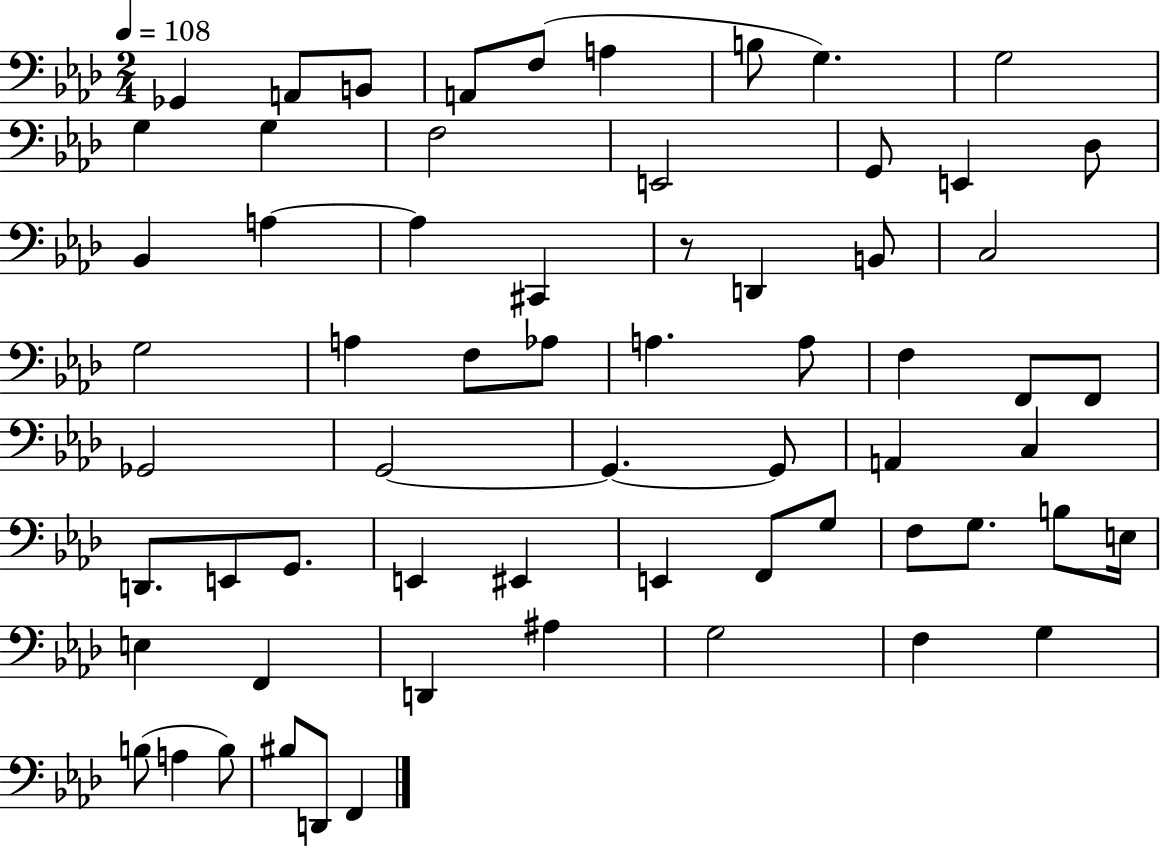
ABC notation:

X:1
T:
M:2/4
L:1/8
Q:1/4=108
K:Ab clef=bass
_G,,2 =A,, =B,, | =A,, (F, =A,2 | =B, G,3) | G,4 |
G,2 G,2 | F,4 | =E,,4 | G,, =E,,2 D, |
B,,2 =A,2- | =A,2 ^C,,2 | z =D,,2 =B,, | C,4 |
G,4 | =A,2 F, _A, | =A,3 =A, | F,2 F,, F,, |
_G,,4 | G,,4- | G,,3- G,, | =A,,2 C,2 |
=D,,3/2 =E,, G,,3/2 | =E,,2 ^E,,2 | =E,,2 F,, G, | F, G,3/2 =B, =E,/2 |
=E,2 F,,2 | =D,,2 ^A,2 | G,4 | F,2 G,2 |
(=B, =A,2 =B,) | ^B, =D,, F,,2 |]